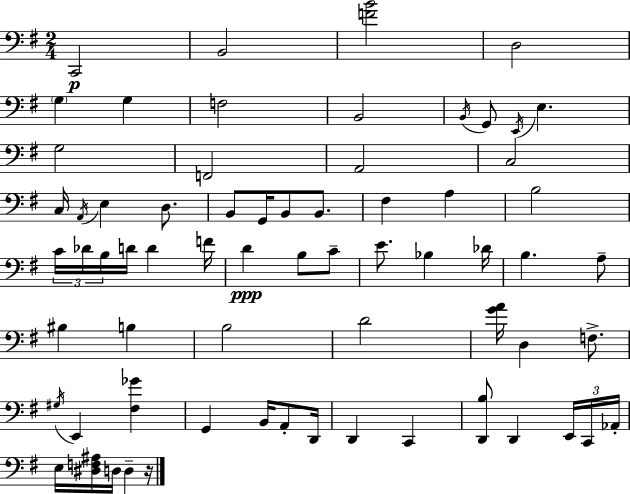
{
  \clef bass
  \numericTimeSignature
  \time 2/4
  \key g \major
  c,2\p | b,2 | <f' b'>2 | d2 | \break \parenthesize g4 g4 | f2 | b,2 | \acciaccatura { b,16 } g,8 \acciaccatura { e,16 } e4. | \break g2 | f,2 | a,2 | c2 | \break c16 \acciaccatura { a,16 } e4 d8. | b,8 g,16 b,8 b,8. | fis4 a4 | b2 | \break \tuplet 3/2 { c'16 des'16 b16 } d'16 d'4 f'16 | d'4\ppp b8 c'8-- | e'8. bes4 des'16 | b4. a8-- | \break bis4 b4 | b2 | d'2 | <g' a'>16 d4 f8.-> | \break \acciaccatura { gis16 } e,4 <fis ges'>4 | g,4 b,16 a,8-. d,16 | d,4 c,4 | <d, b>8 d,4 \tuplet 3/2 { e,16 c,16 aes,16-. } | \break e16 <dis f ais>16 d16 d4-- r16 | \bar "|."
}